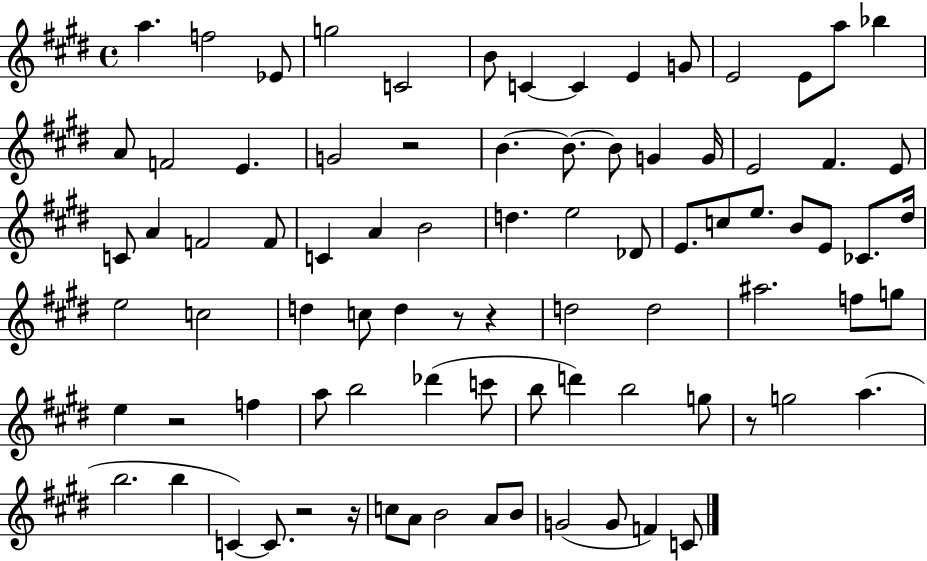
{
  \clef treble
  \time 4/4
  \defaultTimeSignature
  \key e \major
  a''4. f''2 ees'8 | g''2 c'2 | b'8 c'4~ c'4 e'4 g'8 | e'2 e'8 a''8 bes''4 | \break a'8 f'2 e'4. | g'2 r2 | b'4.~ b'8.~ b'8 g'4 g'16 | e'2 fis'4. e'8 | \break c'8 a'4 f'2 f'8 | c'4 a'4 b'2 | d''4. e''2 des'8 | e'8. c''8 e''8. b'8 e'8 ces'8. dis''16 | \break e''2 c''2 | d''4 c''8 d''4 r8 r4 | d''2 d''2 | ais''2. f''8 g''8 | \break e''4 r2 f''4 | a''8 b''2 des'''4( c'''8 | b''8 d'''4) b''2 g''8 | r8 g''2 a''4.( | \break b''2. b''4 | c'4~) c'8. r2 r16 | c''8 a'8 b'2 a'8 b'8 | g'2( g'8 f'4) c'8 | \break \bar "|."
}